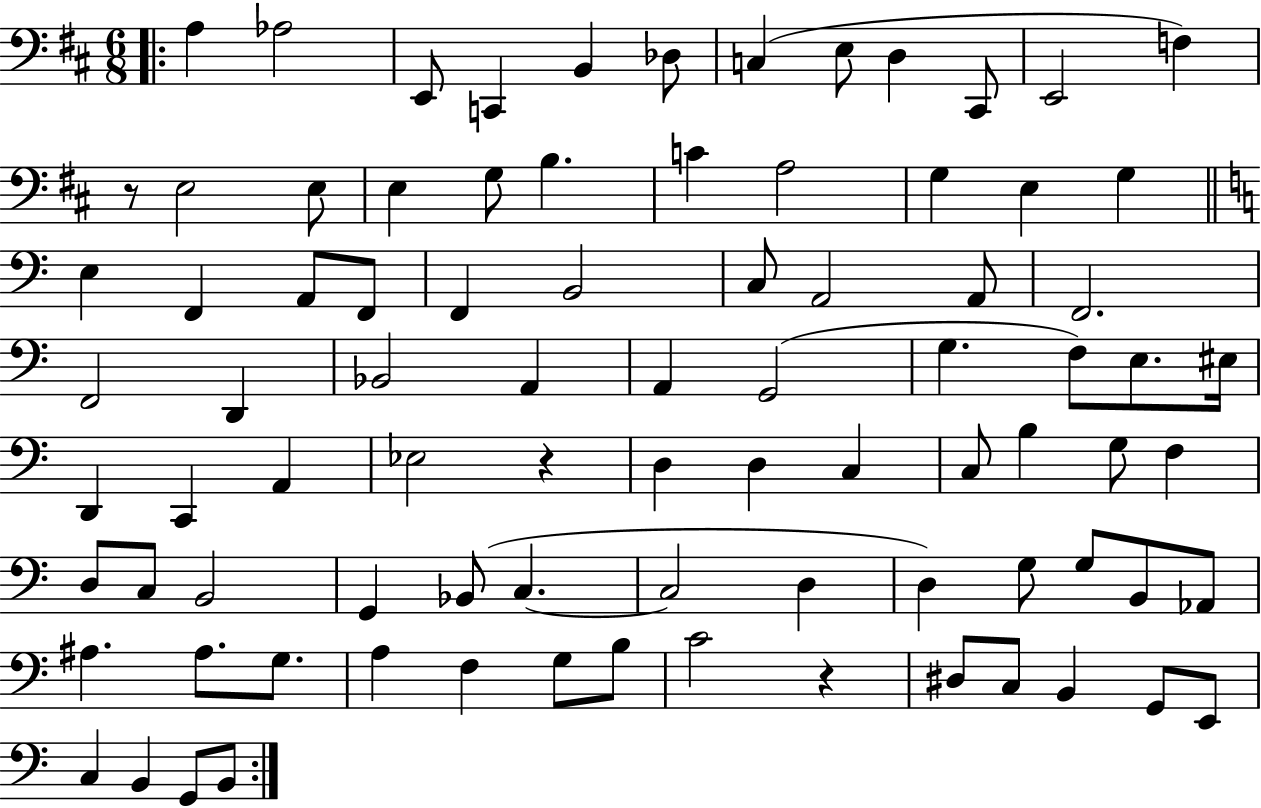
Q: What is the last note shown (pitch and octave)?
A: B2